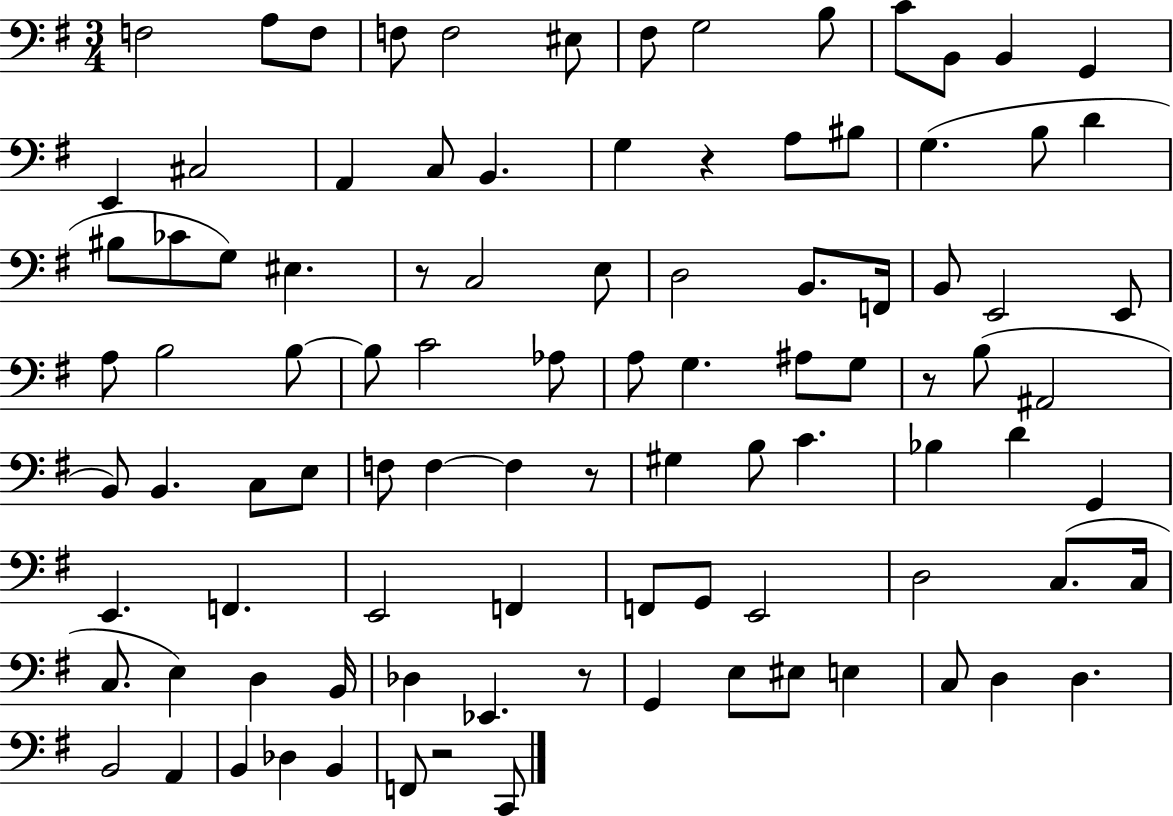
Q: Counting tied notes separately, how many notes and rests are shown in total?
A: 97